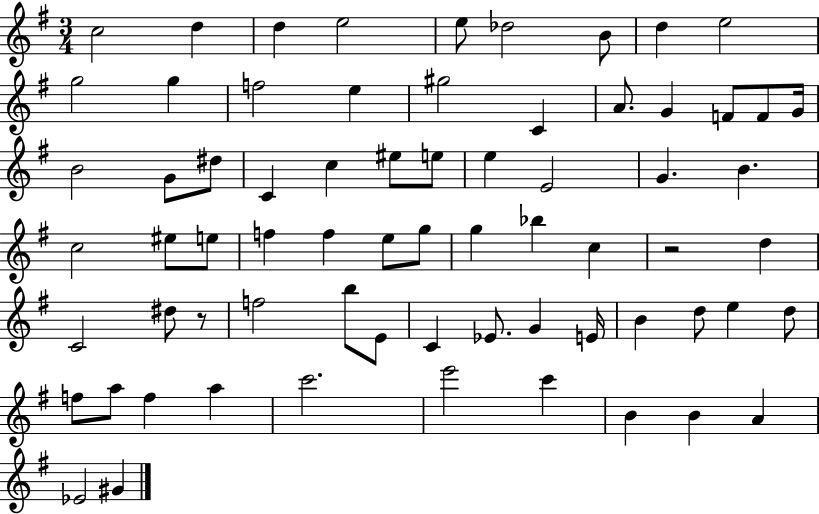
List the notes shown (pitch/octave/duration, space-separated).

C5/h D5/q D5/q E5/h E5/e Db5/h B4/e D5/q E5/h G5/h G5/q F5/h E5/q G#5/h C4/q A4/e. G4/q F4/e F4/e G4/s B4/h G4/e D#5/e C4/q C5/q E#5/e E5/e E5/q E4/h G4/q. B4/q. C5/h E#5/e E5/e F5/q F5/q E5/e G5/e G5/q Bb5/q C5/q R/h D5/q C4/h D#5/e R/e F5/h B5/e E4/e C4/q Eb4/e. G4/q E4/s B4/q D5/e E5/q D5/e F5/e A5/e F5/q A5/q C6/h. E6/h C6/q B4/q B4/q A4/q Eb4/h G#4/q